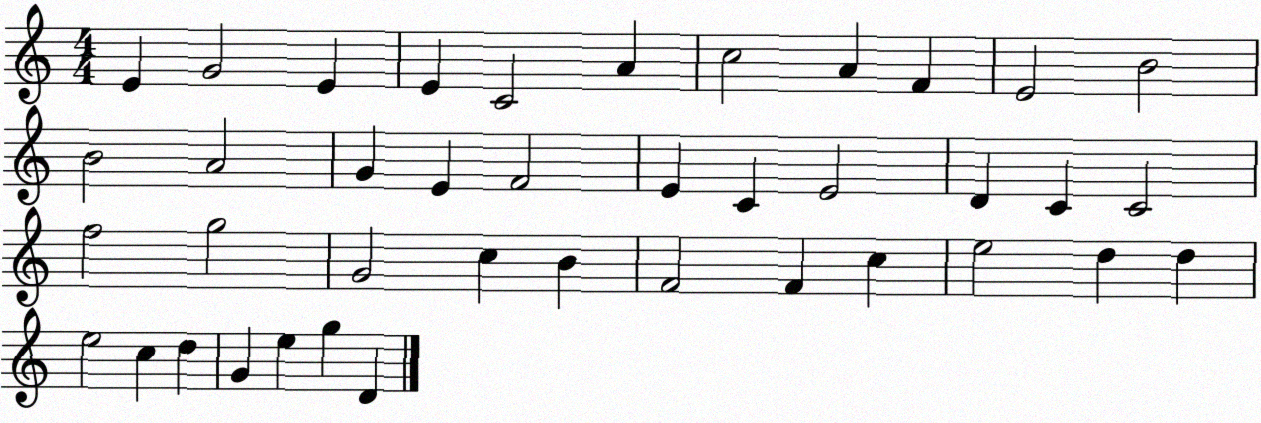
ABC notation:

X:1
T:
M:4/4
L:1/8
K:C
E2 G4 E2 | E2 C4 A2 | c4 A2 F2 | E4 B4 |
B4 A4 | G2 E2 F4 | E2 C2 E4 | D2 C2 C4 |
f4 g4 | G4 c2 B2 | F4 F2 c2 | e4 d2 d2 |
e4 c2 d2 | G2 e2 g2 D2 |]